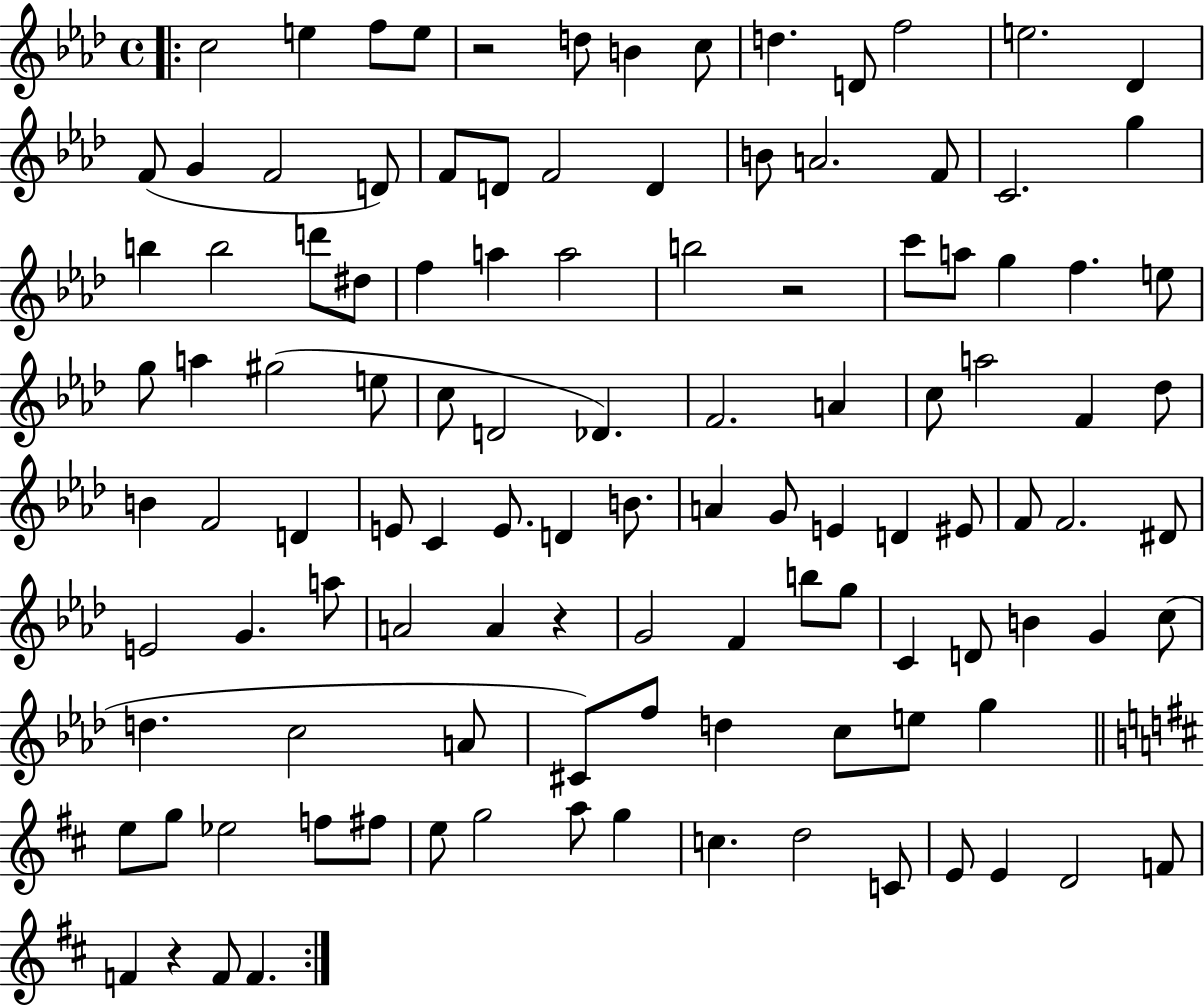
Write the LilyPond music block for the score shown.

{
  \clef treble
  \time 4/4
  \defaultTimeSignature
  \key aes \major
  \repeat volta 2 { \bar ".|:" c''2 e''4 f''8 e''8 | r2 d''8 b'4 c''8 | d''4. d'8 f''2 | e''2. des'4 | \break f'8( g'4 f'2 d'8) | f'8 d'8 f'2 d'4 | b'8 a'2. f'8 | c'2. g''4 | \break b''4 b''2 d'''8 dis''8 | f''4 a''4 a''2 | b''2 r2 | c'''8 a''8 g''4 f''4. e''8 | \break g''8 a''4 gis''2( e''8 | c''8 d'2 des'4.) | f'2. a'4 | c''8 a''2 f'4 des''8 | \break b'4 f'2 d'4 | e'8 c'4 e'8. d'4 b'8. | a'4 g'8 e'4 d'4 eis'8 | f'8 f'2. dis'8 | \break e'2 g'4. a''8 | a'2 a'4 r4 | g'2 f'4 b''8 g''8 | c'4 d'8 b'4 g'4 c''8( | \break d''4. c''2 a'8 | cis'8) f''8 d''4 c''8 e''8 g''4 | \bar "||" \break \key d \major e''8 g''8 ees''2 f''8 fis''8 | e''8 g''2 a''8 g''4 | c''4. d''2 c'8 | e'8 e'4 d'2 f'8 | \break f'4 r4 f'8 f'4. | }
}